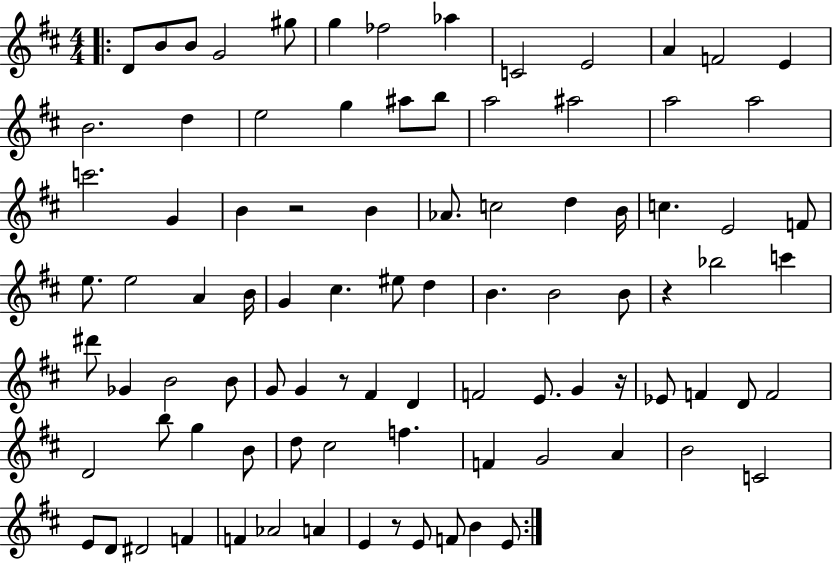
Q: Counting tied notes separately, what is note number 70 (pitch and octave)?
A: F4